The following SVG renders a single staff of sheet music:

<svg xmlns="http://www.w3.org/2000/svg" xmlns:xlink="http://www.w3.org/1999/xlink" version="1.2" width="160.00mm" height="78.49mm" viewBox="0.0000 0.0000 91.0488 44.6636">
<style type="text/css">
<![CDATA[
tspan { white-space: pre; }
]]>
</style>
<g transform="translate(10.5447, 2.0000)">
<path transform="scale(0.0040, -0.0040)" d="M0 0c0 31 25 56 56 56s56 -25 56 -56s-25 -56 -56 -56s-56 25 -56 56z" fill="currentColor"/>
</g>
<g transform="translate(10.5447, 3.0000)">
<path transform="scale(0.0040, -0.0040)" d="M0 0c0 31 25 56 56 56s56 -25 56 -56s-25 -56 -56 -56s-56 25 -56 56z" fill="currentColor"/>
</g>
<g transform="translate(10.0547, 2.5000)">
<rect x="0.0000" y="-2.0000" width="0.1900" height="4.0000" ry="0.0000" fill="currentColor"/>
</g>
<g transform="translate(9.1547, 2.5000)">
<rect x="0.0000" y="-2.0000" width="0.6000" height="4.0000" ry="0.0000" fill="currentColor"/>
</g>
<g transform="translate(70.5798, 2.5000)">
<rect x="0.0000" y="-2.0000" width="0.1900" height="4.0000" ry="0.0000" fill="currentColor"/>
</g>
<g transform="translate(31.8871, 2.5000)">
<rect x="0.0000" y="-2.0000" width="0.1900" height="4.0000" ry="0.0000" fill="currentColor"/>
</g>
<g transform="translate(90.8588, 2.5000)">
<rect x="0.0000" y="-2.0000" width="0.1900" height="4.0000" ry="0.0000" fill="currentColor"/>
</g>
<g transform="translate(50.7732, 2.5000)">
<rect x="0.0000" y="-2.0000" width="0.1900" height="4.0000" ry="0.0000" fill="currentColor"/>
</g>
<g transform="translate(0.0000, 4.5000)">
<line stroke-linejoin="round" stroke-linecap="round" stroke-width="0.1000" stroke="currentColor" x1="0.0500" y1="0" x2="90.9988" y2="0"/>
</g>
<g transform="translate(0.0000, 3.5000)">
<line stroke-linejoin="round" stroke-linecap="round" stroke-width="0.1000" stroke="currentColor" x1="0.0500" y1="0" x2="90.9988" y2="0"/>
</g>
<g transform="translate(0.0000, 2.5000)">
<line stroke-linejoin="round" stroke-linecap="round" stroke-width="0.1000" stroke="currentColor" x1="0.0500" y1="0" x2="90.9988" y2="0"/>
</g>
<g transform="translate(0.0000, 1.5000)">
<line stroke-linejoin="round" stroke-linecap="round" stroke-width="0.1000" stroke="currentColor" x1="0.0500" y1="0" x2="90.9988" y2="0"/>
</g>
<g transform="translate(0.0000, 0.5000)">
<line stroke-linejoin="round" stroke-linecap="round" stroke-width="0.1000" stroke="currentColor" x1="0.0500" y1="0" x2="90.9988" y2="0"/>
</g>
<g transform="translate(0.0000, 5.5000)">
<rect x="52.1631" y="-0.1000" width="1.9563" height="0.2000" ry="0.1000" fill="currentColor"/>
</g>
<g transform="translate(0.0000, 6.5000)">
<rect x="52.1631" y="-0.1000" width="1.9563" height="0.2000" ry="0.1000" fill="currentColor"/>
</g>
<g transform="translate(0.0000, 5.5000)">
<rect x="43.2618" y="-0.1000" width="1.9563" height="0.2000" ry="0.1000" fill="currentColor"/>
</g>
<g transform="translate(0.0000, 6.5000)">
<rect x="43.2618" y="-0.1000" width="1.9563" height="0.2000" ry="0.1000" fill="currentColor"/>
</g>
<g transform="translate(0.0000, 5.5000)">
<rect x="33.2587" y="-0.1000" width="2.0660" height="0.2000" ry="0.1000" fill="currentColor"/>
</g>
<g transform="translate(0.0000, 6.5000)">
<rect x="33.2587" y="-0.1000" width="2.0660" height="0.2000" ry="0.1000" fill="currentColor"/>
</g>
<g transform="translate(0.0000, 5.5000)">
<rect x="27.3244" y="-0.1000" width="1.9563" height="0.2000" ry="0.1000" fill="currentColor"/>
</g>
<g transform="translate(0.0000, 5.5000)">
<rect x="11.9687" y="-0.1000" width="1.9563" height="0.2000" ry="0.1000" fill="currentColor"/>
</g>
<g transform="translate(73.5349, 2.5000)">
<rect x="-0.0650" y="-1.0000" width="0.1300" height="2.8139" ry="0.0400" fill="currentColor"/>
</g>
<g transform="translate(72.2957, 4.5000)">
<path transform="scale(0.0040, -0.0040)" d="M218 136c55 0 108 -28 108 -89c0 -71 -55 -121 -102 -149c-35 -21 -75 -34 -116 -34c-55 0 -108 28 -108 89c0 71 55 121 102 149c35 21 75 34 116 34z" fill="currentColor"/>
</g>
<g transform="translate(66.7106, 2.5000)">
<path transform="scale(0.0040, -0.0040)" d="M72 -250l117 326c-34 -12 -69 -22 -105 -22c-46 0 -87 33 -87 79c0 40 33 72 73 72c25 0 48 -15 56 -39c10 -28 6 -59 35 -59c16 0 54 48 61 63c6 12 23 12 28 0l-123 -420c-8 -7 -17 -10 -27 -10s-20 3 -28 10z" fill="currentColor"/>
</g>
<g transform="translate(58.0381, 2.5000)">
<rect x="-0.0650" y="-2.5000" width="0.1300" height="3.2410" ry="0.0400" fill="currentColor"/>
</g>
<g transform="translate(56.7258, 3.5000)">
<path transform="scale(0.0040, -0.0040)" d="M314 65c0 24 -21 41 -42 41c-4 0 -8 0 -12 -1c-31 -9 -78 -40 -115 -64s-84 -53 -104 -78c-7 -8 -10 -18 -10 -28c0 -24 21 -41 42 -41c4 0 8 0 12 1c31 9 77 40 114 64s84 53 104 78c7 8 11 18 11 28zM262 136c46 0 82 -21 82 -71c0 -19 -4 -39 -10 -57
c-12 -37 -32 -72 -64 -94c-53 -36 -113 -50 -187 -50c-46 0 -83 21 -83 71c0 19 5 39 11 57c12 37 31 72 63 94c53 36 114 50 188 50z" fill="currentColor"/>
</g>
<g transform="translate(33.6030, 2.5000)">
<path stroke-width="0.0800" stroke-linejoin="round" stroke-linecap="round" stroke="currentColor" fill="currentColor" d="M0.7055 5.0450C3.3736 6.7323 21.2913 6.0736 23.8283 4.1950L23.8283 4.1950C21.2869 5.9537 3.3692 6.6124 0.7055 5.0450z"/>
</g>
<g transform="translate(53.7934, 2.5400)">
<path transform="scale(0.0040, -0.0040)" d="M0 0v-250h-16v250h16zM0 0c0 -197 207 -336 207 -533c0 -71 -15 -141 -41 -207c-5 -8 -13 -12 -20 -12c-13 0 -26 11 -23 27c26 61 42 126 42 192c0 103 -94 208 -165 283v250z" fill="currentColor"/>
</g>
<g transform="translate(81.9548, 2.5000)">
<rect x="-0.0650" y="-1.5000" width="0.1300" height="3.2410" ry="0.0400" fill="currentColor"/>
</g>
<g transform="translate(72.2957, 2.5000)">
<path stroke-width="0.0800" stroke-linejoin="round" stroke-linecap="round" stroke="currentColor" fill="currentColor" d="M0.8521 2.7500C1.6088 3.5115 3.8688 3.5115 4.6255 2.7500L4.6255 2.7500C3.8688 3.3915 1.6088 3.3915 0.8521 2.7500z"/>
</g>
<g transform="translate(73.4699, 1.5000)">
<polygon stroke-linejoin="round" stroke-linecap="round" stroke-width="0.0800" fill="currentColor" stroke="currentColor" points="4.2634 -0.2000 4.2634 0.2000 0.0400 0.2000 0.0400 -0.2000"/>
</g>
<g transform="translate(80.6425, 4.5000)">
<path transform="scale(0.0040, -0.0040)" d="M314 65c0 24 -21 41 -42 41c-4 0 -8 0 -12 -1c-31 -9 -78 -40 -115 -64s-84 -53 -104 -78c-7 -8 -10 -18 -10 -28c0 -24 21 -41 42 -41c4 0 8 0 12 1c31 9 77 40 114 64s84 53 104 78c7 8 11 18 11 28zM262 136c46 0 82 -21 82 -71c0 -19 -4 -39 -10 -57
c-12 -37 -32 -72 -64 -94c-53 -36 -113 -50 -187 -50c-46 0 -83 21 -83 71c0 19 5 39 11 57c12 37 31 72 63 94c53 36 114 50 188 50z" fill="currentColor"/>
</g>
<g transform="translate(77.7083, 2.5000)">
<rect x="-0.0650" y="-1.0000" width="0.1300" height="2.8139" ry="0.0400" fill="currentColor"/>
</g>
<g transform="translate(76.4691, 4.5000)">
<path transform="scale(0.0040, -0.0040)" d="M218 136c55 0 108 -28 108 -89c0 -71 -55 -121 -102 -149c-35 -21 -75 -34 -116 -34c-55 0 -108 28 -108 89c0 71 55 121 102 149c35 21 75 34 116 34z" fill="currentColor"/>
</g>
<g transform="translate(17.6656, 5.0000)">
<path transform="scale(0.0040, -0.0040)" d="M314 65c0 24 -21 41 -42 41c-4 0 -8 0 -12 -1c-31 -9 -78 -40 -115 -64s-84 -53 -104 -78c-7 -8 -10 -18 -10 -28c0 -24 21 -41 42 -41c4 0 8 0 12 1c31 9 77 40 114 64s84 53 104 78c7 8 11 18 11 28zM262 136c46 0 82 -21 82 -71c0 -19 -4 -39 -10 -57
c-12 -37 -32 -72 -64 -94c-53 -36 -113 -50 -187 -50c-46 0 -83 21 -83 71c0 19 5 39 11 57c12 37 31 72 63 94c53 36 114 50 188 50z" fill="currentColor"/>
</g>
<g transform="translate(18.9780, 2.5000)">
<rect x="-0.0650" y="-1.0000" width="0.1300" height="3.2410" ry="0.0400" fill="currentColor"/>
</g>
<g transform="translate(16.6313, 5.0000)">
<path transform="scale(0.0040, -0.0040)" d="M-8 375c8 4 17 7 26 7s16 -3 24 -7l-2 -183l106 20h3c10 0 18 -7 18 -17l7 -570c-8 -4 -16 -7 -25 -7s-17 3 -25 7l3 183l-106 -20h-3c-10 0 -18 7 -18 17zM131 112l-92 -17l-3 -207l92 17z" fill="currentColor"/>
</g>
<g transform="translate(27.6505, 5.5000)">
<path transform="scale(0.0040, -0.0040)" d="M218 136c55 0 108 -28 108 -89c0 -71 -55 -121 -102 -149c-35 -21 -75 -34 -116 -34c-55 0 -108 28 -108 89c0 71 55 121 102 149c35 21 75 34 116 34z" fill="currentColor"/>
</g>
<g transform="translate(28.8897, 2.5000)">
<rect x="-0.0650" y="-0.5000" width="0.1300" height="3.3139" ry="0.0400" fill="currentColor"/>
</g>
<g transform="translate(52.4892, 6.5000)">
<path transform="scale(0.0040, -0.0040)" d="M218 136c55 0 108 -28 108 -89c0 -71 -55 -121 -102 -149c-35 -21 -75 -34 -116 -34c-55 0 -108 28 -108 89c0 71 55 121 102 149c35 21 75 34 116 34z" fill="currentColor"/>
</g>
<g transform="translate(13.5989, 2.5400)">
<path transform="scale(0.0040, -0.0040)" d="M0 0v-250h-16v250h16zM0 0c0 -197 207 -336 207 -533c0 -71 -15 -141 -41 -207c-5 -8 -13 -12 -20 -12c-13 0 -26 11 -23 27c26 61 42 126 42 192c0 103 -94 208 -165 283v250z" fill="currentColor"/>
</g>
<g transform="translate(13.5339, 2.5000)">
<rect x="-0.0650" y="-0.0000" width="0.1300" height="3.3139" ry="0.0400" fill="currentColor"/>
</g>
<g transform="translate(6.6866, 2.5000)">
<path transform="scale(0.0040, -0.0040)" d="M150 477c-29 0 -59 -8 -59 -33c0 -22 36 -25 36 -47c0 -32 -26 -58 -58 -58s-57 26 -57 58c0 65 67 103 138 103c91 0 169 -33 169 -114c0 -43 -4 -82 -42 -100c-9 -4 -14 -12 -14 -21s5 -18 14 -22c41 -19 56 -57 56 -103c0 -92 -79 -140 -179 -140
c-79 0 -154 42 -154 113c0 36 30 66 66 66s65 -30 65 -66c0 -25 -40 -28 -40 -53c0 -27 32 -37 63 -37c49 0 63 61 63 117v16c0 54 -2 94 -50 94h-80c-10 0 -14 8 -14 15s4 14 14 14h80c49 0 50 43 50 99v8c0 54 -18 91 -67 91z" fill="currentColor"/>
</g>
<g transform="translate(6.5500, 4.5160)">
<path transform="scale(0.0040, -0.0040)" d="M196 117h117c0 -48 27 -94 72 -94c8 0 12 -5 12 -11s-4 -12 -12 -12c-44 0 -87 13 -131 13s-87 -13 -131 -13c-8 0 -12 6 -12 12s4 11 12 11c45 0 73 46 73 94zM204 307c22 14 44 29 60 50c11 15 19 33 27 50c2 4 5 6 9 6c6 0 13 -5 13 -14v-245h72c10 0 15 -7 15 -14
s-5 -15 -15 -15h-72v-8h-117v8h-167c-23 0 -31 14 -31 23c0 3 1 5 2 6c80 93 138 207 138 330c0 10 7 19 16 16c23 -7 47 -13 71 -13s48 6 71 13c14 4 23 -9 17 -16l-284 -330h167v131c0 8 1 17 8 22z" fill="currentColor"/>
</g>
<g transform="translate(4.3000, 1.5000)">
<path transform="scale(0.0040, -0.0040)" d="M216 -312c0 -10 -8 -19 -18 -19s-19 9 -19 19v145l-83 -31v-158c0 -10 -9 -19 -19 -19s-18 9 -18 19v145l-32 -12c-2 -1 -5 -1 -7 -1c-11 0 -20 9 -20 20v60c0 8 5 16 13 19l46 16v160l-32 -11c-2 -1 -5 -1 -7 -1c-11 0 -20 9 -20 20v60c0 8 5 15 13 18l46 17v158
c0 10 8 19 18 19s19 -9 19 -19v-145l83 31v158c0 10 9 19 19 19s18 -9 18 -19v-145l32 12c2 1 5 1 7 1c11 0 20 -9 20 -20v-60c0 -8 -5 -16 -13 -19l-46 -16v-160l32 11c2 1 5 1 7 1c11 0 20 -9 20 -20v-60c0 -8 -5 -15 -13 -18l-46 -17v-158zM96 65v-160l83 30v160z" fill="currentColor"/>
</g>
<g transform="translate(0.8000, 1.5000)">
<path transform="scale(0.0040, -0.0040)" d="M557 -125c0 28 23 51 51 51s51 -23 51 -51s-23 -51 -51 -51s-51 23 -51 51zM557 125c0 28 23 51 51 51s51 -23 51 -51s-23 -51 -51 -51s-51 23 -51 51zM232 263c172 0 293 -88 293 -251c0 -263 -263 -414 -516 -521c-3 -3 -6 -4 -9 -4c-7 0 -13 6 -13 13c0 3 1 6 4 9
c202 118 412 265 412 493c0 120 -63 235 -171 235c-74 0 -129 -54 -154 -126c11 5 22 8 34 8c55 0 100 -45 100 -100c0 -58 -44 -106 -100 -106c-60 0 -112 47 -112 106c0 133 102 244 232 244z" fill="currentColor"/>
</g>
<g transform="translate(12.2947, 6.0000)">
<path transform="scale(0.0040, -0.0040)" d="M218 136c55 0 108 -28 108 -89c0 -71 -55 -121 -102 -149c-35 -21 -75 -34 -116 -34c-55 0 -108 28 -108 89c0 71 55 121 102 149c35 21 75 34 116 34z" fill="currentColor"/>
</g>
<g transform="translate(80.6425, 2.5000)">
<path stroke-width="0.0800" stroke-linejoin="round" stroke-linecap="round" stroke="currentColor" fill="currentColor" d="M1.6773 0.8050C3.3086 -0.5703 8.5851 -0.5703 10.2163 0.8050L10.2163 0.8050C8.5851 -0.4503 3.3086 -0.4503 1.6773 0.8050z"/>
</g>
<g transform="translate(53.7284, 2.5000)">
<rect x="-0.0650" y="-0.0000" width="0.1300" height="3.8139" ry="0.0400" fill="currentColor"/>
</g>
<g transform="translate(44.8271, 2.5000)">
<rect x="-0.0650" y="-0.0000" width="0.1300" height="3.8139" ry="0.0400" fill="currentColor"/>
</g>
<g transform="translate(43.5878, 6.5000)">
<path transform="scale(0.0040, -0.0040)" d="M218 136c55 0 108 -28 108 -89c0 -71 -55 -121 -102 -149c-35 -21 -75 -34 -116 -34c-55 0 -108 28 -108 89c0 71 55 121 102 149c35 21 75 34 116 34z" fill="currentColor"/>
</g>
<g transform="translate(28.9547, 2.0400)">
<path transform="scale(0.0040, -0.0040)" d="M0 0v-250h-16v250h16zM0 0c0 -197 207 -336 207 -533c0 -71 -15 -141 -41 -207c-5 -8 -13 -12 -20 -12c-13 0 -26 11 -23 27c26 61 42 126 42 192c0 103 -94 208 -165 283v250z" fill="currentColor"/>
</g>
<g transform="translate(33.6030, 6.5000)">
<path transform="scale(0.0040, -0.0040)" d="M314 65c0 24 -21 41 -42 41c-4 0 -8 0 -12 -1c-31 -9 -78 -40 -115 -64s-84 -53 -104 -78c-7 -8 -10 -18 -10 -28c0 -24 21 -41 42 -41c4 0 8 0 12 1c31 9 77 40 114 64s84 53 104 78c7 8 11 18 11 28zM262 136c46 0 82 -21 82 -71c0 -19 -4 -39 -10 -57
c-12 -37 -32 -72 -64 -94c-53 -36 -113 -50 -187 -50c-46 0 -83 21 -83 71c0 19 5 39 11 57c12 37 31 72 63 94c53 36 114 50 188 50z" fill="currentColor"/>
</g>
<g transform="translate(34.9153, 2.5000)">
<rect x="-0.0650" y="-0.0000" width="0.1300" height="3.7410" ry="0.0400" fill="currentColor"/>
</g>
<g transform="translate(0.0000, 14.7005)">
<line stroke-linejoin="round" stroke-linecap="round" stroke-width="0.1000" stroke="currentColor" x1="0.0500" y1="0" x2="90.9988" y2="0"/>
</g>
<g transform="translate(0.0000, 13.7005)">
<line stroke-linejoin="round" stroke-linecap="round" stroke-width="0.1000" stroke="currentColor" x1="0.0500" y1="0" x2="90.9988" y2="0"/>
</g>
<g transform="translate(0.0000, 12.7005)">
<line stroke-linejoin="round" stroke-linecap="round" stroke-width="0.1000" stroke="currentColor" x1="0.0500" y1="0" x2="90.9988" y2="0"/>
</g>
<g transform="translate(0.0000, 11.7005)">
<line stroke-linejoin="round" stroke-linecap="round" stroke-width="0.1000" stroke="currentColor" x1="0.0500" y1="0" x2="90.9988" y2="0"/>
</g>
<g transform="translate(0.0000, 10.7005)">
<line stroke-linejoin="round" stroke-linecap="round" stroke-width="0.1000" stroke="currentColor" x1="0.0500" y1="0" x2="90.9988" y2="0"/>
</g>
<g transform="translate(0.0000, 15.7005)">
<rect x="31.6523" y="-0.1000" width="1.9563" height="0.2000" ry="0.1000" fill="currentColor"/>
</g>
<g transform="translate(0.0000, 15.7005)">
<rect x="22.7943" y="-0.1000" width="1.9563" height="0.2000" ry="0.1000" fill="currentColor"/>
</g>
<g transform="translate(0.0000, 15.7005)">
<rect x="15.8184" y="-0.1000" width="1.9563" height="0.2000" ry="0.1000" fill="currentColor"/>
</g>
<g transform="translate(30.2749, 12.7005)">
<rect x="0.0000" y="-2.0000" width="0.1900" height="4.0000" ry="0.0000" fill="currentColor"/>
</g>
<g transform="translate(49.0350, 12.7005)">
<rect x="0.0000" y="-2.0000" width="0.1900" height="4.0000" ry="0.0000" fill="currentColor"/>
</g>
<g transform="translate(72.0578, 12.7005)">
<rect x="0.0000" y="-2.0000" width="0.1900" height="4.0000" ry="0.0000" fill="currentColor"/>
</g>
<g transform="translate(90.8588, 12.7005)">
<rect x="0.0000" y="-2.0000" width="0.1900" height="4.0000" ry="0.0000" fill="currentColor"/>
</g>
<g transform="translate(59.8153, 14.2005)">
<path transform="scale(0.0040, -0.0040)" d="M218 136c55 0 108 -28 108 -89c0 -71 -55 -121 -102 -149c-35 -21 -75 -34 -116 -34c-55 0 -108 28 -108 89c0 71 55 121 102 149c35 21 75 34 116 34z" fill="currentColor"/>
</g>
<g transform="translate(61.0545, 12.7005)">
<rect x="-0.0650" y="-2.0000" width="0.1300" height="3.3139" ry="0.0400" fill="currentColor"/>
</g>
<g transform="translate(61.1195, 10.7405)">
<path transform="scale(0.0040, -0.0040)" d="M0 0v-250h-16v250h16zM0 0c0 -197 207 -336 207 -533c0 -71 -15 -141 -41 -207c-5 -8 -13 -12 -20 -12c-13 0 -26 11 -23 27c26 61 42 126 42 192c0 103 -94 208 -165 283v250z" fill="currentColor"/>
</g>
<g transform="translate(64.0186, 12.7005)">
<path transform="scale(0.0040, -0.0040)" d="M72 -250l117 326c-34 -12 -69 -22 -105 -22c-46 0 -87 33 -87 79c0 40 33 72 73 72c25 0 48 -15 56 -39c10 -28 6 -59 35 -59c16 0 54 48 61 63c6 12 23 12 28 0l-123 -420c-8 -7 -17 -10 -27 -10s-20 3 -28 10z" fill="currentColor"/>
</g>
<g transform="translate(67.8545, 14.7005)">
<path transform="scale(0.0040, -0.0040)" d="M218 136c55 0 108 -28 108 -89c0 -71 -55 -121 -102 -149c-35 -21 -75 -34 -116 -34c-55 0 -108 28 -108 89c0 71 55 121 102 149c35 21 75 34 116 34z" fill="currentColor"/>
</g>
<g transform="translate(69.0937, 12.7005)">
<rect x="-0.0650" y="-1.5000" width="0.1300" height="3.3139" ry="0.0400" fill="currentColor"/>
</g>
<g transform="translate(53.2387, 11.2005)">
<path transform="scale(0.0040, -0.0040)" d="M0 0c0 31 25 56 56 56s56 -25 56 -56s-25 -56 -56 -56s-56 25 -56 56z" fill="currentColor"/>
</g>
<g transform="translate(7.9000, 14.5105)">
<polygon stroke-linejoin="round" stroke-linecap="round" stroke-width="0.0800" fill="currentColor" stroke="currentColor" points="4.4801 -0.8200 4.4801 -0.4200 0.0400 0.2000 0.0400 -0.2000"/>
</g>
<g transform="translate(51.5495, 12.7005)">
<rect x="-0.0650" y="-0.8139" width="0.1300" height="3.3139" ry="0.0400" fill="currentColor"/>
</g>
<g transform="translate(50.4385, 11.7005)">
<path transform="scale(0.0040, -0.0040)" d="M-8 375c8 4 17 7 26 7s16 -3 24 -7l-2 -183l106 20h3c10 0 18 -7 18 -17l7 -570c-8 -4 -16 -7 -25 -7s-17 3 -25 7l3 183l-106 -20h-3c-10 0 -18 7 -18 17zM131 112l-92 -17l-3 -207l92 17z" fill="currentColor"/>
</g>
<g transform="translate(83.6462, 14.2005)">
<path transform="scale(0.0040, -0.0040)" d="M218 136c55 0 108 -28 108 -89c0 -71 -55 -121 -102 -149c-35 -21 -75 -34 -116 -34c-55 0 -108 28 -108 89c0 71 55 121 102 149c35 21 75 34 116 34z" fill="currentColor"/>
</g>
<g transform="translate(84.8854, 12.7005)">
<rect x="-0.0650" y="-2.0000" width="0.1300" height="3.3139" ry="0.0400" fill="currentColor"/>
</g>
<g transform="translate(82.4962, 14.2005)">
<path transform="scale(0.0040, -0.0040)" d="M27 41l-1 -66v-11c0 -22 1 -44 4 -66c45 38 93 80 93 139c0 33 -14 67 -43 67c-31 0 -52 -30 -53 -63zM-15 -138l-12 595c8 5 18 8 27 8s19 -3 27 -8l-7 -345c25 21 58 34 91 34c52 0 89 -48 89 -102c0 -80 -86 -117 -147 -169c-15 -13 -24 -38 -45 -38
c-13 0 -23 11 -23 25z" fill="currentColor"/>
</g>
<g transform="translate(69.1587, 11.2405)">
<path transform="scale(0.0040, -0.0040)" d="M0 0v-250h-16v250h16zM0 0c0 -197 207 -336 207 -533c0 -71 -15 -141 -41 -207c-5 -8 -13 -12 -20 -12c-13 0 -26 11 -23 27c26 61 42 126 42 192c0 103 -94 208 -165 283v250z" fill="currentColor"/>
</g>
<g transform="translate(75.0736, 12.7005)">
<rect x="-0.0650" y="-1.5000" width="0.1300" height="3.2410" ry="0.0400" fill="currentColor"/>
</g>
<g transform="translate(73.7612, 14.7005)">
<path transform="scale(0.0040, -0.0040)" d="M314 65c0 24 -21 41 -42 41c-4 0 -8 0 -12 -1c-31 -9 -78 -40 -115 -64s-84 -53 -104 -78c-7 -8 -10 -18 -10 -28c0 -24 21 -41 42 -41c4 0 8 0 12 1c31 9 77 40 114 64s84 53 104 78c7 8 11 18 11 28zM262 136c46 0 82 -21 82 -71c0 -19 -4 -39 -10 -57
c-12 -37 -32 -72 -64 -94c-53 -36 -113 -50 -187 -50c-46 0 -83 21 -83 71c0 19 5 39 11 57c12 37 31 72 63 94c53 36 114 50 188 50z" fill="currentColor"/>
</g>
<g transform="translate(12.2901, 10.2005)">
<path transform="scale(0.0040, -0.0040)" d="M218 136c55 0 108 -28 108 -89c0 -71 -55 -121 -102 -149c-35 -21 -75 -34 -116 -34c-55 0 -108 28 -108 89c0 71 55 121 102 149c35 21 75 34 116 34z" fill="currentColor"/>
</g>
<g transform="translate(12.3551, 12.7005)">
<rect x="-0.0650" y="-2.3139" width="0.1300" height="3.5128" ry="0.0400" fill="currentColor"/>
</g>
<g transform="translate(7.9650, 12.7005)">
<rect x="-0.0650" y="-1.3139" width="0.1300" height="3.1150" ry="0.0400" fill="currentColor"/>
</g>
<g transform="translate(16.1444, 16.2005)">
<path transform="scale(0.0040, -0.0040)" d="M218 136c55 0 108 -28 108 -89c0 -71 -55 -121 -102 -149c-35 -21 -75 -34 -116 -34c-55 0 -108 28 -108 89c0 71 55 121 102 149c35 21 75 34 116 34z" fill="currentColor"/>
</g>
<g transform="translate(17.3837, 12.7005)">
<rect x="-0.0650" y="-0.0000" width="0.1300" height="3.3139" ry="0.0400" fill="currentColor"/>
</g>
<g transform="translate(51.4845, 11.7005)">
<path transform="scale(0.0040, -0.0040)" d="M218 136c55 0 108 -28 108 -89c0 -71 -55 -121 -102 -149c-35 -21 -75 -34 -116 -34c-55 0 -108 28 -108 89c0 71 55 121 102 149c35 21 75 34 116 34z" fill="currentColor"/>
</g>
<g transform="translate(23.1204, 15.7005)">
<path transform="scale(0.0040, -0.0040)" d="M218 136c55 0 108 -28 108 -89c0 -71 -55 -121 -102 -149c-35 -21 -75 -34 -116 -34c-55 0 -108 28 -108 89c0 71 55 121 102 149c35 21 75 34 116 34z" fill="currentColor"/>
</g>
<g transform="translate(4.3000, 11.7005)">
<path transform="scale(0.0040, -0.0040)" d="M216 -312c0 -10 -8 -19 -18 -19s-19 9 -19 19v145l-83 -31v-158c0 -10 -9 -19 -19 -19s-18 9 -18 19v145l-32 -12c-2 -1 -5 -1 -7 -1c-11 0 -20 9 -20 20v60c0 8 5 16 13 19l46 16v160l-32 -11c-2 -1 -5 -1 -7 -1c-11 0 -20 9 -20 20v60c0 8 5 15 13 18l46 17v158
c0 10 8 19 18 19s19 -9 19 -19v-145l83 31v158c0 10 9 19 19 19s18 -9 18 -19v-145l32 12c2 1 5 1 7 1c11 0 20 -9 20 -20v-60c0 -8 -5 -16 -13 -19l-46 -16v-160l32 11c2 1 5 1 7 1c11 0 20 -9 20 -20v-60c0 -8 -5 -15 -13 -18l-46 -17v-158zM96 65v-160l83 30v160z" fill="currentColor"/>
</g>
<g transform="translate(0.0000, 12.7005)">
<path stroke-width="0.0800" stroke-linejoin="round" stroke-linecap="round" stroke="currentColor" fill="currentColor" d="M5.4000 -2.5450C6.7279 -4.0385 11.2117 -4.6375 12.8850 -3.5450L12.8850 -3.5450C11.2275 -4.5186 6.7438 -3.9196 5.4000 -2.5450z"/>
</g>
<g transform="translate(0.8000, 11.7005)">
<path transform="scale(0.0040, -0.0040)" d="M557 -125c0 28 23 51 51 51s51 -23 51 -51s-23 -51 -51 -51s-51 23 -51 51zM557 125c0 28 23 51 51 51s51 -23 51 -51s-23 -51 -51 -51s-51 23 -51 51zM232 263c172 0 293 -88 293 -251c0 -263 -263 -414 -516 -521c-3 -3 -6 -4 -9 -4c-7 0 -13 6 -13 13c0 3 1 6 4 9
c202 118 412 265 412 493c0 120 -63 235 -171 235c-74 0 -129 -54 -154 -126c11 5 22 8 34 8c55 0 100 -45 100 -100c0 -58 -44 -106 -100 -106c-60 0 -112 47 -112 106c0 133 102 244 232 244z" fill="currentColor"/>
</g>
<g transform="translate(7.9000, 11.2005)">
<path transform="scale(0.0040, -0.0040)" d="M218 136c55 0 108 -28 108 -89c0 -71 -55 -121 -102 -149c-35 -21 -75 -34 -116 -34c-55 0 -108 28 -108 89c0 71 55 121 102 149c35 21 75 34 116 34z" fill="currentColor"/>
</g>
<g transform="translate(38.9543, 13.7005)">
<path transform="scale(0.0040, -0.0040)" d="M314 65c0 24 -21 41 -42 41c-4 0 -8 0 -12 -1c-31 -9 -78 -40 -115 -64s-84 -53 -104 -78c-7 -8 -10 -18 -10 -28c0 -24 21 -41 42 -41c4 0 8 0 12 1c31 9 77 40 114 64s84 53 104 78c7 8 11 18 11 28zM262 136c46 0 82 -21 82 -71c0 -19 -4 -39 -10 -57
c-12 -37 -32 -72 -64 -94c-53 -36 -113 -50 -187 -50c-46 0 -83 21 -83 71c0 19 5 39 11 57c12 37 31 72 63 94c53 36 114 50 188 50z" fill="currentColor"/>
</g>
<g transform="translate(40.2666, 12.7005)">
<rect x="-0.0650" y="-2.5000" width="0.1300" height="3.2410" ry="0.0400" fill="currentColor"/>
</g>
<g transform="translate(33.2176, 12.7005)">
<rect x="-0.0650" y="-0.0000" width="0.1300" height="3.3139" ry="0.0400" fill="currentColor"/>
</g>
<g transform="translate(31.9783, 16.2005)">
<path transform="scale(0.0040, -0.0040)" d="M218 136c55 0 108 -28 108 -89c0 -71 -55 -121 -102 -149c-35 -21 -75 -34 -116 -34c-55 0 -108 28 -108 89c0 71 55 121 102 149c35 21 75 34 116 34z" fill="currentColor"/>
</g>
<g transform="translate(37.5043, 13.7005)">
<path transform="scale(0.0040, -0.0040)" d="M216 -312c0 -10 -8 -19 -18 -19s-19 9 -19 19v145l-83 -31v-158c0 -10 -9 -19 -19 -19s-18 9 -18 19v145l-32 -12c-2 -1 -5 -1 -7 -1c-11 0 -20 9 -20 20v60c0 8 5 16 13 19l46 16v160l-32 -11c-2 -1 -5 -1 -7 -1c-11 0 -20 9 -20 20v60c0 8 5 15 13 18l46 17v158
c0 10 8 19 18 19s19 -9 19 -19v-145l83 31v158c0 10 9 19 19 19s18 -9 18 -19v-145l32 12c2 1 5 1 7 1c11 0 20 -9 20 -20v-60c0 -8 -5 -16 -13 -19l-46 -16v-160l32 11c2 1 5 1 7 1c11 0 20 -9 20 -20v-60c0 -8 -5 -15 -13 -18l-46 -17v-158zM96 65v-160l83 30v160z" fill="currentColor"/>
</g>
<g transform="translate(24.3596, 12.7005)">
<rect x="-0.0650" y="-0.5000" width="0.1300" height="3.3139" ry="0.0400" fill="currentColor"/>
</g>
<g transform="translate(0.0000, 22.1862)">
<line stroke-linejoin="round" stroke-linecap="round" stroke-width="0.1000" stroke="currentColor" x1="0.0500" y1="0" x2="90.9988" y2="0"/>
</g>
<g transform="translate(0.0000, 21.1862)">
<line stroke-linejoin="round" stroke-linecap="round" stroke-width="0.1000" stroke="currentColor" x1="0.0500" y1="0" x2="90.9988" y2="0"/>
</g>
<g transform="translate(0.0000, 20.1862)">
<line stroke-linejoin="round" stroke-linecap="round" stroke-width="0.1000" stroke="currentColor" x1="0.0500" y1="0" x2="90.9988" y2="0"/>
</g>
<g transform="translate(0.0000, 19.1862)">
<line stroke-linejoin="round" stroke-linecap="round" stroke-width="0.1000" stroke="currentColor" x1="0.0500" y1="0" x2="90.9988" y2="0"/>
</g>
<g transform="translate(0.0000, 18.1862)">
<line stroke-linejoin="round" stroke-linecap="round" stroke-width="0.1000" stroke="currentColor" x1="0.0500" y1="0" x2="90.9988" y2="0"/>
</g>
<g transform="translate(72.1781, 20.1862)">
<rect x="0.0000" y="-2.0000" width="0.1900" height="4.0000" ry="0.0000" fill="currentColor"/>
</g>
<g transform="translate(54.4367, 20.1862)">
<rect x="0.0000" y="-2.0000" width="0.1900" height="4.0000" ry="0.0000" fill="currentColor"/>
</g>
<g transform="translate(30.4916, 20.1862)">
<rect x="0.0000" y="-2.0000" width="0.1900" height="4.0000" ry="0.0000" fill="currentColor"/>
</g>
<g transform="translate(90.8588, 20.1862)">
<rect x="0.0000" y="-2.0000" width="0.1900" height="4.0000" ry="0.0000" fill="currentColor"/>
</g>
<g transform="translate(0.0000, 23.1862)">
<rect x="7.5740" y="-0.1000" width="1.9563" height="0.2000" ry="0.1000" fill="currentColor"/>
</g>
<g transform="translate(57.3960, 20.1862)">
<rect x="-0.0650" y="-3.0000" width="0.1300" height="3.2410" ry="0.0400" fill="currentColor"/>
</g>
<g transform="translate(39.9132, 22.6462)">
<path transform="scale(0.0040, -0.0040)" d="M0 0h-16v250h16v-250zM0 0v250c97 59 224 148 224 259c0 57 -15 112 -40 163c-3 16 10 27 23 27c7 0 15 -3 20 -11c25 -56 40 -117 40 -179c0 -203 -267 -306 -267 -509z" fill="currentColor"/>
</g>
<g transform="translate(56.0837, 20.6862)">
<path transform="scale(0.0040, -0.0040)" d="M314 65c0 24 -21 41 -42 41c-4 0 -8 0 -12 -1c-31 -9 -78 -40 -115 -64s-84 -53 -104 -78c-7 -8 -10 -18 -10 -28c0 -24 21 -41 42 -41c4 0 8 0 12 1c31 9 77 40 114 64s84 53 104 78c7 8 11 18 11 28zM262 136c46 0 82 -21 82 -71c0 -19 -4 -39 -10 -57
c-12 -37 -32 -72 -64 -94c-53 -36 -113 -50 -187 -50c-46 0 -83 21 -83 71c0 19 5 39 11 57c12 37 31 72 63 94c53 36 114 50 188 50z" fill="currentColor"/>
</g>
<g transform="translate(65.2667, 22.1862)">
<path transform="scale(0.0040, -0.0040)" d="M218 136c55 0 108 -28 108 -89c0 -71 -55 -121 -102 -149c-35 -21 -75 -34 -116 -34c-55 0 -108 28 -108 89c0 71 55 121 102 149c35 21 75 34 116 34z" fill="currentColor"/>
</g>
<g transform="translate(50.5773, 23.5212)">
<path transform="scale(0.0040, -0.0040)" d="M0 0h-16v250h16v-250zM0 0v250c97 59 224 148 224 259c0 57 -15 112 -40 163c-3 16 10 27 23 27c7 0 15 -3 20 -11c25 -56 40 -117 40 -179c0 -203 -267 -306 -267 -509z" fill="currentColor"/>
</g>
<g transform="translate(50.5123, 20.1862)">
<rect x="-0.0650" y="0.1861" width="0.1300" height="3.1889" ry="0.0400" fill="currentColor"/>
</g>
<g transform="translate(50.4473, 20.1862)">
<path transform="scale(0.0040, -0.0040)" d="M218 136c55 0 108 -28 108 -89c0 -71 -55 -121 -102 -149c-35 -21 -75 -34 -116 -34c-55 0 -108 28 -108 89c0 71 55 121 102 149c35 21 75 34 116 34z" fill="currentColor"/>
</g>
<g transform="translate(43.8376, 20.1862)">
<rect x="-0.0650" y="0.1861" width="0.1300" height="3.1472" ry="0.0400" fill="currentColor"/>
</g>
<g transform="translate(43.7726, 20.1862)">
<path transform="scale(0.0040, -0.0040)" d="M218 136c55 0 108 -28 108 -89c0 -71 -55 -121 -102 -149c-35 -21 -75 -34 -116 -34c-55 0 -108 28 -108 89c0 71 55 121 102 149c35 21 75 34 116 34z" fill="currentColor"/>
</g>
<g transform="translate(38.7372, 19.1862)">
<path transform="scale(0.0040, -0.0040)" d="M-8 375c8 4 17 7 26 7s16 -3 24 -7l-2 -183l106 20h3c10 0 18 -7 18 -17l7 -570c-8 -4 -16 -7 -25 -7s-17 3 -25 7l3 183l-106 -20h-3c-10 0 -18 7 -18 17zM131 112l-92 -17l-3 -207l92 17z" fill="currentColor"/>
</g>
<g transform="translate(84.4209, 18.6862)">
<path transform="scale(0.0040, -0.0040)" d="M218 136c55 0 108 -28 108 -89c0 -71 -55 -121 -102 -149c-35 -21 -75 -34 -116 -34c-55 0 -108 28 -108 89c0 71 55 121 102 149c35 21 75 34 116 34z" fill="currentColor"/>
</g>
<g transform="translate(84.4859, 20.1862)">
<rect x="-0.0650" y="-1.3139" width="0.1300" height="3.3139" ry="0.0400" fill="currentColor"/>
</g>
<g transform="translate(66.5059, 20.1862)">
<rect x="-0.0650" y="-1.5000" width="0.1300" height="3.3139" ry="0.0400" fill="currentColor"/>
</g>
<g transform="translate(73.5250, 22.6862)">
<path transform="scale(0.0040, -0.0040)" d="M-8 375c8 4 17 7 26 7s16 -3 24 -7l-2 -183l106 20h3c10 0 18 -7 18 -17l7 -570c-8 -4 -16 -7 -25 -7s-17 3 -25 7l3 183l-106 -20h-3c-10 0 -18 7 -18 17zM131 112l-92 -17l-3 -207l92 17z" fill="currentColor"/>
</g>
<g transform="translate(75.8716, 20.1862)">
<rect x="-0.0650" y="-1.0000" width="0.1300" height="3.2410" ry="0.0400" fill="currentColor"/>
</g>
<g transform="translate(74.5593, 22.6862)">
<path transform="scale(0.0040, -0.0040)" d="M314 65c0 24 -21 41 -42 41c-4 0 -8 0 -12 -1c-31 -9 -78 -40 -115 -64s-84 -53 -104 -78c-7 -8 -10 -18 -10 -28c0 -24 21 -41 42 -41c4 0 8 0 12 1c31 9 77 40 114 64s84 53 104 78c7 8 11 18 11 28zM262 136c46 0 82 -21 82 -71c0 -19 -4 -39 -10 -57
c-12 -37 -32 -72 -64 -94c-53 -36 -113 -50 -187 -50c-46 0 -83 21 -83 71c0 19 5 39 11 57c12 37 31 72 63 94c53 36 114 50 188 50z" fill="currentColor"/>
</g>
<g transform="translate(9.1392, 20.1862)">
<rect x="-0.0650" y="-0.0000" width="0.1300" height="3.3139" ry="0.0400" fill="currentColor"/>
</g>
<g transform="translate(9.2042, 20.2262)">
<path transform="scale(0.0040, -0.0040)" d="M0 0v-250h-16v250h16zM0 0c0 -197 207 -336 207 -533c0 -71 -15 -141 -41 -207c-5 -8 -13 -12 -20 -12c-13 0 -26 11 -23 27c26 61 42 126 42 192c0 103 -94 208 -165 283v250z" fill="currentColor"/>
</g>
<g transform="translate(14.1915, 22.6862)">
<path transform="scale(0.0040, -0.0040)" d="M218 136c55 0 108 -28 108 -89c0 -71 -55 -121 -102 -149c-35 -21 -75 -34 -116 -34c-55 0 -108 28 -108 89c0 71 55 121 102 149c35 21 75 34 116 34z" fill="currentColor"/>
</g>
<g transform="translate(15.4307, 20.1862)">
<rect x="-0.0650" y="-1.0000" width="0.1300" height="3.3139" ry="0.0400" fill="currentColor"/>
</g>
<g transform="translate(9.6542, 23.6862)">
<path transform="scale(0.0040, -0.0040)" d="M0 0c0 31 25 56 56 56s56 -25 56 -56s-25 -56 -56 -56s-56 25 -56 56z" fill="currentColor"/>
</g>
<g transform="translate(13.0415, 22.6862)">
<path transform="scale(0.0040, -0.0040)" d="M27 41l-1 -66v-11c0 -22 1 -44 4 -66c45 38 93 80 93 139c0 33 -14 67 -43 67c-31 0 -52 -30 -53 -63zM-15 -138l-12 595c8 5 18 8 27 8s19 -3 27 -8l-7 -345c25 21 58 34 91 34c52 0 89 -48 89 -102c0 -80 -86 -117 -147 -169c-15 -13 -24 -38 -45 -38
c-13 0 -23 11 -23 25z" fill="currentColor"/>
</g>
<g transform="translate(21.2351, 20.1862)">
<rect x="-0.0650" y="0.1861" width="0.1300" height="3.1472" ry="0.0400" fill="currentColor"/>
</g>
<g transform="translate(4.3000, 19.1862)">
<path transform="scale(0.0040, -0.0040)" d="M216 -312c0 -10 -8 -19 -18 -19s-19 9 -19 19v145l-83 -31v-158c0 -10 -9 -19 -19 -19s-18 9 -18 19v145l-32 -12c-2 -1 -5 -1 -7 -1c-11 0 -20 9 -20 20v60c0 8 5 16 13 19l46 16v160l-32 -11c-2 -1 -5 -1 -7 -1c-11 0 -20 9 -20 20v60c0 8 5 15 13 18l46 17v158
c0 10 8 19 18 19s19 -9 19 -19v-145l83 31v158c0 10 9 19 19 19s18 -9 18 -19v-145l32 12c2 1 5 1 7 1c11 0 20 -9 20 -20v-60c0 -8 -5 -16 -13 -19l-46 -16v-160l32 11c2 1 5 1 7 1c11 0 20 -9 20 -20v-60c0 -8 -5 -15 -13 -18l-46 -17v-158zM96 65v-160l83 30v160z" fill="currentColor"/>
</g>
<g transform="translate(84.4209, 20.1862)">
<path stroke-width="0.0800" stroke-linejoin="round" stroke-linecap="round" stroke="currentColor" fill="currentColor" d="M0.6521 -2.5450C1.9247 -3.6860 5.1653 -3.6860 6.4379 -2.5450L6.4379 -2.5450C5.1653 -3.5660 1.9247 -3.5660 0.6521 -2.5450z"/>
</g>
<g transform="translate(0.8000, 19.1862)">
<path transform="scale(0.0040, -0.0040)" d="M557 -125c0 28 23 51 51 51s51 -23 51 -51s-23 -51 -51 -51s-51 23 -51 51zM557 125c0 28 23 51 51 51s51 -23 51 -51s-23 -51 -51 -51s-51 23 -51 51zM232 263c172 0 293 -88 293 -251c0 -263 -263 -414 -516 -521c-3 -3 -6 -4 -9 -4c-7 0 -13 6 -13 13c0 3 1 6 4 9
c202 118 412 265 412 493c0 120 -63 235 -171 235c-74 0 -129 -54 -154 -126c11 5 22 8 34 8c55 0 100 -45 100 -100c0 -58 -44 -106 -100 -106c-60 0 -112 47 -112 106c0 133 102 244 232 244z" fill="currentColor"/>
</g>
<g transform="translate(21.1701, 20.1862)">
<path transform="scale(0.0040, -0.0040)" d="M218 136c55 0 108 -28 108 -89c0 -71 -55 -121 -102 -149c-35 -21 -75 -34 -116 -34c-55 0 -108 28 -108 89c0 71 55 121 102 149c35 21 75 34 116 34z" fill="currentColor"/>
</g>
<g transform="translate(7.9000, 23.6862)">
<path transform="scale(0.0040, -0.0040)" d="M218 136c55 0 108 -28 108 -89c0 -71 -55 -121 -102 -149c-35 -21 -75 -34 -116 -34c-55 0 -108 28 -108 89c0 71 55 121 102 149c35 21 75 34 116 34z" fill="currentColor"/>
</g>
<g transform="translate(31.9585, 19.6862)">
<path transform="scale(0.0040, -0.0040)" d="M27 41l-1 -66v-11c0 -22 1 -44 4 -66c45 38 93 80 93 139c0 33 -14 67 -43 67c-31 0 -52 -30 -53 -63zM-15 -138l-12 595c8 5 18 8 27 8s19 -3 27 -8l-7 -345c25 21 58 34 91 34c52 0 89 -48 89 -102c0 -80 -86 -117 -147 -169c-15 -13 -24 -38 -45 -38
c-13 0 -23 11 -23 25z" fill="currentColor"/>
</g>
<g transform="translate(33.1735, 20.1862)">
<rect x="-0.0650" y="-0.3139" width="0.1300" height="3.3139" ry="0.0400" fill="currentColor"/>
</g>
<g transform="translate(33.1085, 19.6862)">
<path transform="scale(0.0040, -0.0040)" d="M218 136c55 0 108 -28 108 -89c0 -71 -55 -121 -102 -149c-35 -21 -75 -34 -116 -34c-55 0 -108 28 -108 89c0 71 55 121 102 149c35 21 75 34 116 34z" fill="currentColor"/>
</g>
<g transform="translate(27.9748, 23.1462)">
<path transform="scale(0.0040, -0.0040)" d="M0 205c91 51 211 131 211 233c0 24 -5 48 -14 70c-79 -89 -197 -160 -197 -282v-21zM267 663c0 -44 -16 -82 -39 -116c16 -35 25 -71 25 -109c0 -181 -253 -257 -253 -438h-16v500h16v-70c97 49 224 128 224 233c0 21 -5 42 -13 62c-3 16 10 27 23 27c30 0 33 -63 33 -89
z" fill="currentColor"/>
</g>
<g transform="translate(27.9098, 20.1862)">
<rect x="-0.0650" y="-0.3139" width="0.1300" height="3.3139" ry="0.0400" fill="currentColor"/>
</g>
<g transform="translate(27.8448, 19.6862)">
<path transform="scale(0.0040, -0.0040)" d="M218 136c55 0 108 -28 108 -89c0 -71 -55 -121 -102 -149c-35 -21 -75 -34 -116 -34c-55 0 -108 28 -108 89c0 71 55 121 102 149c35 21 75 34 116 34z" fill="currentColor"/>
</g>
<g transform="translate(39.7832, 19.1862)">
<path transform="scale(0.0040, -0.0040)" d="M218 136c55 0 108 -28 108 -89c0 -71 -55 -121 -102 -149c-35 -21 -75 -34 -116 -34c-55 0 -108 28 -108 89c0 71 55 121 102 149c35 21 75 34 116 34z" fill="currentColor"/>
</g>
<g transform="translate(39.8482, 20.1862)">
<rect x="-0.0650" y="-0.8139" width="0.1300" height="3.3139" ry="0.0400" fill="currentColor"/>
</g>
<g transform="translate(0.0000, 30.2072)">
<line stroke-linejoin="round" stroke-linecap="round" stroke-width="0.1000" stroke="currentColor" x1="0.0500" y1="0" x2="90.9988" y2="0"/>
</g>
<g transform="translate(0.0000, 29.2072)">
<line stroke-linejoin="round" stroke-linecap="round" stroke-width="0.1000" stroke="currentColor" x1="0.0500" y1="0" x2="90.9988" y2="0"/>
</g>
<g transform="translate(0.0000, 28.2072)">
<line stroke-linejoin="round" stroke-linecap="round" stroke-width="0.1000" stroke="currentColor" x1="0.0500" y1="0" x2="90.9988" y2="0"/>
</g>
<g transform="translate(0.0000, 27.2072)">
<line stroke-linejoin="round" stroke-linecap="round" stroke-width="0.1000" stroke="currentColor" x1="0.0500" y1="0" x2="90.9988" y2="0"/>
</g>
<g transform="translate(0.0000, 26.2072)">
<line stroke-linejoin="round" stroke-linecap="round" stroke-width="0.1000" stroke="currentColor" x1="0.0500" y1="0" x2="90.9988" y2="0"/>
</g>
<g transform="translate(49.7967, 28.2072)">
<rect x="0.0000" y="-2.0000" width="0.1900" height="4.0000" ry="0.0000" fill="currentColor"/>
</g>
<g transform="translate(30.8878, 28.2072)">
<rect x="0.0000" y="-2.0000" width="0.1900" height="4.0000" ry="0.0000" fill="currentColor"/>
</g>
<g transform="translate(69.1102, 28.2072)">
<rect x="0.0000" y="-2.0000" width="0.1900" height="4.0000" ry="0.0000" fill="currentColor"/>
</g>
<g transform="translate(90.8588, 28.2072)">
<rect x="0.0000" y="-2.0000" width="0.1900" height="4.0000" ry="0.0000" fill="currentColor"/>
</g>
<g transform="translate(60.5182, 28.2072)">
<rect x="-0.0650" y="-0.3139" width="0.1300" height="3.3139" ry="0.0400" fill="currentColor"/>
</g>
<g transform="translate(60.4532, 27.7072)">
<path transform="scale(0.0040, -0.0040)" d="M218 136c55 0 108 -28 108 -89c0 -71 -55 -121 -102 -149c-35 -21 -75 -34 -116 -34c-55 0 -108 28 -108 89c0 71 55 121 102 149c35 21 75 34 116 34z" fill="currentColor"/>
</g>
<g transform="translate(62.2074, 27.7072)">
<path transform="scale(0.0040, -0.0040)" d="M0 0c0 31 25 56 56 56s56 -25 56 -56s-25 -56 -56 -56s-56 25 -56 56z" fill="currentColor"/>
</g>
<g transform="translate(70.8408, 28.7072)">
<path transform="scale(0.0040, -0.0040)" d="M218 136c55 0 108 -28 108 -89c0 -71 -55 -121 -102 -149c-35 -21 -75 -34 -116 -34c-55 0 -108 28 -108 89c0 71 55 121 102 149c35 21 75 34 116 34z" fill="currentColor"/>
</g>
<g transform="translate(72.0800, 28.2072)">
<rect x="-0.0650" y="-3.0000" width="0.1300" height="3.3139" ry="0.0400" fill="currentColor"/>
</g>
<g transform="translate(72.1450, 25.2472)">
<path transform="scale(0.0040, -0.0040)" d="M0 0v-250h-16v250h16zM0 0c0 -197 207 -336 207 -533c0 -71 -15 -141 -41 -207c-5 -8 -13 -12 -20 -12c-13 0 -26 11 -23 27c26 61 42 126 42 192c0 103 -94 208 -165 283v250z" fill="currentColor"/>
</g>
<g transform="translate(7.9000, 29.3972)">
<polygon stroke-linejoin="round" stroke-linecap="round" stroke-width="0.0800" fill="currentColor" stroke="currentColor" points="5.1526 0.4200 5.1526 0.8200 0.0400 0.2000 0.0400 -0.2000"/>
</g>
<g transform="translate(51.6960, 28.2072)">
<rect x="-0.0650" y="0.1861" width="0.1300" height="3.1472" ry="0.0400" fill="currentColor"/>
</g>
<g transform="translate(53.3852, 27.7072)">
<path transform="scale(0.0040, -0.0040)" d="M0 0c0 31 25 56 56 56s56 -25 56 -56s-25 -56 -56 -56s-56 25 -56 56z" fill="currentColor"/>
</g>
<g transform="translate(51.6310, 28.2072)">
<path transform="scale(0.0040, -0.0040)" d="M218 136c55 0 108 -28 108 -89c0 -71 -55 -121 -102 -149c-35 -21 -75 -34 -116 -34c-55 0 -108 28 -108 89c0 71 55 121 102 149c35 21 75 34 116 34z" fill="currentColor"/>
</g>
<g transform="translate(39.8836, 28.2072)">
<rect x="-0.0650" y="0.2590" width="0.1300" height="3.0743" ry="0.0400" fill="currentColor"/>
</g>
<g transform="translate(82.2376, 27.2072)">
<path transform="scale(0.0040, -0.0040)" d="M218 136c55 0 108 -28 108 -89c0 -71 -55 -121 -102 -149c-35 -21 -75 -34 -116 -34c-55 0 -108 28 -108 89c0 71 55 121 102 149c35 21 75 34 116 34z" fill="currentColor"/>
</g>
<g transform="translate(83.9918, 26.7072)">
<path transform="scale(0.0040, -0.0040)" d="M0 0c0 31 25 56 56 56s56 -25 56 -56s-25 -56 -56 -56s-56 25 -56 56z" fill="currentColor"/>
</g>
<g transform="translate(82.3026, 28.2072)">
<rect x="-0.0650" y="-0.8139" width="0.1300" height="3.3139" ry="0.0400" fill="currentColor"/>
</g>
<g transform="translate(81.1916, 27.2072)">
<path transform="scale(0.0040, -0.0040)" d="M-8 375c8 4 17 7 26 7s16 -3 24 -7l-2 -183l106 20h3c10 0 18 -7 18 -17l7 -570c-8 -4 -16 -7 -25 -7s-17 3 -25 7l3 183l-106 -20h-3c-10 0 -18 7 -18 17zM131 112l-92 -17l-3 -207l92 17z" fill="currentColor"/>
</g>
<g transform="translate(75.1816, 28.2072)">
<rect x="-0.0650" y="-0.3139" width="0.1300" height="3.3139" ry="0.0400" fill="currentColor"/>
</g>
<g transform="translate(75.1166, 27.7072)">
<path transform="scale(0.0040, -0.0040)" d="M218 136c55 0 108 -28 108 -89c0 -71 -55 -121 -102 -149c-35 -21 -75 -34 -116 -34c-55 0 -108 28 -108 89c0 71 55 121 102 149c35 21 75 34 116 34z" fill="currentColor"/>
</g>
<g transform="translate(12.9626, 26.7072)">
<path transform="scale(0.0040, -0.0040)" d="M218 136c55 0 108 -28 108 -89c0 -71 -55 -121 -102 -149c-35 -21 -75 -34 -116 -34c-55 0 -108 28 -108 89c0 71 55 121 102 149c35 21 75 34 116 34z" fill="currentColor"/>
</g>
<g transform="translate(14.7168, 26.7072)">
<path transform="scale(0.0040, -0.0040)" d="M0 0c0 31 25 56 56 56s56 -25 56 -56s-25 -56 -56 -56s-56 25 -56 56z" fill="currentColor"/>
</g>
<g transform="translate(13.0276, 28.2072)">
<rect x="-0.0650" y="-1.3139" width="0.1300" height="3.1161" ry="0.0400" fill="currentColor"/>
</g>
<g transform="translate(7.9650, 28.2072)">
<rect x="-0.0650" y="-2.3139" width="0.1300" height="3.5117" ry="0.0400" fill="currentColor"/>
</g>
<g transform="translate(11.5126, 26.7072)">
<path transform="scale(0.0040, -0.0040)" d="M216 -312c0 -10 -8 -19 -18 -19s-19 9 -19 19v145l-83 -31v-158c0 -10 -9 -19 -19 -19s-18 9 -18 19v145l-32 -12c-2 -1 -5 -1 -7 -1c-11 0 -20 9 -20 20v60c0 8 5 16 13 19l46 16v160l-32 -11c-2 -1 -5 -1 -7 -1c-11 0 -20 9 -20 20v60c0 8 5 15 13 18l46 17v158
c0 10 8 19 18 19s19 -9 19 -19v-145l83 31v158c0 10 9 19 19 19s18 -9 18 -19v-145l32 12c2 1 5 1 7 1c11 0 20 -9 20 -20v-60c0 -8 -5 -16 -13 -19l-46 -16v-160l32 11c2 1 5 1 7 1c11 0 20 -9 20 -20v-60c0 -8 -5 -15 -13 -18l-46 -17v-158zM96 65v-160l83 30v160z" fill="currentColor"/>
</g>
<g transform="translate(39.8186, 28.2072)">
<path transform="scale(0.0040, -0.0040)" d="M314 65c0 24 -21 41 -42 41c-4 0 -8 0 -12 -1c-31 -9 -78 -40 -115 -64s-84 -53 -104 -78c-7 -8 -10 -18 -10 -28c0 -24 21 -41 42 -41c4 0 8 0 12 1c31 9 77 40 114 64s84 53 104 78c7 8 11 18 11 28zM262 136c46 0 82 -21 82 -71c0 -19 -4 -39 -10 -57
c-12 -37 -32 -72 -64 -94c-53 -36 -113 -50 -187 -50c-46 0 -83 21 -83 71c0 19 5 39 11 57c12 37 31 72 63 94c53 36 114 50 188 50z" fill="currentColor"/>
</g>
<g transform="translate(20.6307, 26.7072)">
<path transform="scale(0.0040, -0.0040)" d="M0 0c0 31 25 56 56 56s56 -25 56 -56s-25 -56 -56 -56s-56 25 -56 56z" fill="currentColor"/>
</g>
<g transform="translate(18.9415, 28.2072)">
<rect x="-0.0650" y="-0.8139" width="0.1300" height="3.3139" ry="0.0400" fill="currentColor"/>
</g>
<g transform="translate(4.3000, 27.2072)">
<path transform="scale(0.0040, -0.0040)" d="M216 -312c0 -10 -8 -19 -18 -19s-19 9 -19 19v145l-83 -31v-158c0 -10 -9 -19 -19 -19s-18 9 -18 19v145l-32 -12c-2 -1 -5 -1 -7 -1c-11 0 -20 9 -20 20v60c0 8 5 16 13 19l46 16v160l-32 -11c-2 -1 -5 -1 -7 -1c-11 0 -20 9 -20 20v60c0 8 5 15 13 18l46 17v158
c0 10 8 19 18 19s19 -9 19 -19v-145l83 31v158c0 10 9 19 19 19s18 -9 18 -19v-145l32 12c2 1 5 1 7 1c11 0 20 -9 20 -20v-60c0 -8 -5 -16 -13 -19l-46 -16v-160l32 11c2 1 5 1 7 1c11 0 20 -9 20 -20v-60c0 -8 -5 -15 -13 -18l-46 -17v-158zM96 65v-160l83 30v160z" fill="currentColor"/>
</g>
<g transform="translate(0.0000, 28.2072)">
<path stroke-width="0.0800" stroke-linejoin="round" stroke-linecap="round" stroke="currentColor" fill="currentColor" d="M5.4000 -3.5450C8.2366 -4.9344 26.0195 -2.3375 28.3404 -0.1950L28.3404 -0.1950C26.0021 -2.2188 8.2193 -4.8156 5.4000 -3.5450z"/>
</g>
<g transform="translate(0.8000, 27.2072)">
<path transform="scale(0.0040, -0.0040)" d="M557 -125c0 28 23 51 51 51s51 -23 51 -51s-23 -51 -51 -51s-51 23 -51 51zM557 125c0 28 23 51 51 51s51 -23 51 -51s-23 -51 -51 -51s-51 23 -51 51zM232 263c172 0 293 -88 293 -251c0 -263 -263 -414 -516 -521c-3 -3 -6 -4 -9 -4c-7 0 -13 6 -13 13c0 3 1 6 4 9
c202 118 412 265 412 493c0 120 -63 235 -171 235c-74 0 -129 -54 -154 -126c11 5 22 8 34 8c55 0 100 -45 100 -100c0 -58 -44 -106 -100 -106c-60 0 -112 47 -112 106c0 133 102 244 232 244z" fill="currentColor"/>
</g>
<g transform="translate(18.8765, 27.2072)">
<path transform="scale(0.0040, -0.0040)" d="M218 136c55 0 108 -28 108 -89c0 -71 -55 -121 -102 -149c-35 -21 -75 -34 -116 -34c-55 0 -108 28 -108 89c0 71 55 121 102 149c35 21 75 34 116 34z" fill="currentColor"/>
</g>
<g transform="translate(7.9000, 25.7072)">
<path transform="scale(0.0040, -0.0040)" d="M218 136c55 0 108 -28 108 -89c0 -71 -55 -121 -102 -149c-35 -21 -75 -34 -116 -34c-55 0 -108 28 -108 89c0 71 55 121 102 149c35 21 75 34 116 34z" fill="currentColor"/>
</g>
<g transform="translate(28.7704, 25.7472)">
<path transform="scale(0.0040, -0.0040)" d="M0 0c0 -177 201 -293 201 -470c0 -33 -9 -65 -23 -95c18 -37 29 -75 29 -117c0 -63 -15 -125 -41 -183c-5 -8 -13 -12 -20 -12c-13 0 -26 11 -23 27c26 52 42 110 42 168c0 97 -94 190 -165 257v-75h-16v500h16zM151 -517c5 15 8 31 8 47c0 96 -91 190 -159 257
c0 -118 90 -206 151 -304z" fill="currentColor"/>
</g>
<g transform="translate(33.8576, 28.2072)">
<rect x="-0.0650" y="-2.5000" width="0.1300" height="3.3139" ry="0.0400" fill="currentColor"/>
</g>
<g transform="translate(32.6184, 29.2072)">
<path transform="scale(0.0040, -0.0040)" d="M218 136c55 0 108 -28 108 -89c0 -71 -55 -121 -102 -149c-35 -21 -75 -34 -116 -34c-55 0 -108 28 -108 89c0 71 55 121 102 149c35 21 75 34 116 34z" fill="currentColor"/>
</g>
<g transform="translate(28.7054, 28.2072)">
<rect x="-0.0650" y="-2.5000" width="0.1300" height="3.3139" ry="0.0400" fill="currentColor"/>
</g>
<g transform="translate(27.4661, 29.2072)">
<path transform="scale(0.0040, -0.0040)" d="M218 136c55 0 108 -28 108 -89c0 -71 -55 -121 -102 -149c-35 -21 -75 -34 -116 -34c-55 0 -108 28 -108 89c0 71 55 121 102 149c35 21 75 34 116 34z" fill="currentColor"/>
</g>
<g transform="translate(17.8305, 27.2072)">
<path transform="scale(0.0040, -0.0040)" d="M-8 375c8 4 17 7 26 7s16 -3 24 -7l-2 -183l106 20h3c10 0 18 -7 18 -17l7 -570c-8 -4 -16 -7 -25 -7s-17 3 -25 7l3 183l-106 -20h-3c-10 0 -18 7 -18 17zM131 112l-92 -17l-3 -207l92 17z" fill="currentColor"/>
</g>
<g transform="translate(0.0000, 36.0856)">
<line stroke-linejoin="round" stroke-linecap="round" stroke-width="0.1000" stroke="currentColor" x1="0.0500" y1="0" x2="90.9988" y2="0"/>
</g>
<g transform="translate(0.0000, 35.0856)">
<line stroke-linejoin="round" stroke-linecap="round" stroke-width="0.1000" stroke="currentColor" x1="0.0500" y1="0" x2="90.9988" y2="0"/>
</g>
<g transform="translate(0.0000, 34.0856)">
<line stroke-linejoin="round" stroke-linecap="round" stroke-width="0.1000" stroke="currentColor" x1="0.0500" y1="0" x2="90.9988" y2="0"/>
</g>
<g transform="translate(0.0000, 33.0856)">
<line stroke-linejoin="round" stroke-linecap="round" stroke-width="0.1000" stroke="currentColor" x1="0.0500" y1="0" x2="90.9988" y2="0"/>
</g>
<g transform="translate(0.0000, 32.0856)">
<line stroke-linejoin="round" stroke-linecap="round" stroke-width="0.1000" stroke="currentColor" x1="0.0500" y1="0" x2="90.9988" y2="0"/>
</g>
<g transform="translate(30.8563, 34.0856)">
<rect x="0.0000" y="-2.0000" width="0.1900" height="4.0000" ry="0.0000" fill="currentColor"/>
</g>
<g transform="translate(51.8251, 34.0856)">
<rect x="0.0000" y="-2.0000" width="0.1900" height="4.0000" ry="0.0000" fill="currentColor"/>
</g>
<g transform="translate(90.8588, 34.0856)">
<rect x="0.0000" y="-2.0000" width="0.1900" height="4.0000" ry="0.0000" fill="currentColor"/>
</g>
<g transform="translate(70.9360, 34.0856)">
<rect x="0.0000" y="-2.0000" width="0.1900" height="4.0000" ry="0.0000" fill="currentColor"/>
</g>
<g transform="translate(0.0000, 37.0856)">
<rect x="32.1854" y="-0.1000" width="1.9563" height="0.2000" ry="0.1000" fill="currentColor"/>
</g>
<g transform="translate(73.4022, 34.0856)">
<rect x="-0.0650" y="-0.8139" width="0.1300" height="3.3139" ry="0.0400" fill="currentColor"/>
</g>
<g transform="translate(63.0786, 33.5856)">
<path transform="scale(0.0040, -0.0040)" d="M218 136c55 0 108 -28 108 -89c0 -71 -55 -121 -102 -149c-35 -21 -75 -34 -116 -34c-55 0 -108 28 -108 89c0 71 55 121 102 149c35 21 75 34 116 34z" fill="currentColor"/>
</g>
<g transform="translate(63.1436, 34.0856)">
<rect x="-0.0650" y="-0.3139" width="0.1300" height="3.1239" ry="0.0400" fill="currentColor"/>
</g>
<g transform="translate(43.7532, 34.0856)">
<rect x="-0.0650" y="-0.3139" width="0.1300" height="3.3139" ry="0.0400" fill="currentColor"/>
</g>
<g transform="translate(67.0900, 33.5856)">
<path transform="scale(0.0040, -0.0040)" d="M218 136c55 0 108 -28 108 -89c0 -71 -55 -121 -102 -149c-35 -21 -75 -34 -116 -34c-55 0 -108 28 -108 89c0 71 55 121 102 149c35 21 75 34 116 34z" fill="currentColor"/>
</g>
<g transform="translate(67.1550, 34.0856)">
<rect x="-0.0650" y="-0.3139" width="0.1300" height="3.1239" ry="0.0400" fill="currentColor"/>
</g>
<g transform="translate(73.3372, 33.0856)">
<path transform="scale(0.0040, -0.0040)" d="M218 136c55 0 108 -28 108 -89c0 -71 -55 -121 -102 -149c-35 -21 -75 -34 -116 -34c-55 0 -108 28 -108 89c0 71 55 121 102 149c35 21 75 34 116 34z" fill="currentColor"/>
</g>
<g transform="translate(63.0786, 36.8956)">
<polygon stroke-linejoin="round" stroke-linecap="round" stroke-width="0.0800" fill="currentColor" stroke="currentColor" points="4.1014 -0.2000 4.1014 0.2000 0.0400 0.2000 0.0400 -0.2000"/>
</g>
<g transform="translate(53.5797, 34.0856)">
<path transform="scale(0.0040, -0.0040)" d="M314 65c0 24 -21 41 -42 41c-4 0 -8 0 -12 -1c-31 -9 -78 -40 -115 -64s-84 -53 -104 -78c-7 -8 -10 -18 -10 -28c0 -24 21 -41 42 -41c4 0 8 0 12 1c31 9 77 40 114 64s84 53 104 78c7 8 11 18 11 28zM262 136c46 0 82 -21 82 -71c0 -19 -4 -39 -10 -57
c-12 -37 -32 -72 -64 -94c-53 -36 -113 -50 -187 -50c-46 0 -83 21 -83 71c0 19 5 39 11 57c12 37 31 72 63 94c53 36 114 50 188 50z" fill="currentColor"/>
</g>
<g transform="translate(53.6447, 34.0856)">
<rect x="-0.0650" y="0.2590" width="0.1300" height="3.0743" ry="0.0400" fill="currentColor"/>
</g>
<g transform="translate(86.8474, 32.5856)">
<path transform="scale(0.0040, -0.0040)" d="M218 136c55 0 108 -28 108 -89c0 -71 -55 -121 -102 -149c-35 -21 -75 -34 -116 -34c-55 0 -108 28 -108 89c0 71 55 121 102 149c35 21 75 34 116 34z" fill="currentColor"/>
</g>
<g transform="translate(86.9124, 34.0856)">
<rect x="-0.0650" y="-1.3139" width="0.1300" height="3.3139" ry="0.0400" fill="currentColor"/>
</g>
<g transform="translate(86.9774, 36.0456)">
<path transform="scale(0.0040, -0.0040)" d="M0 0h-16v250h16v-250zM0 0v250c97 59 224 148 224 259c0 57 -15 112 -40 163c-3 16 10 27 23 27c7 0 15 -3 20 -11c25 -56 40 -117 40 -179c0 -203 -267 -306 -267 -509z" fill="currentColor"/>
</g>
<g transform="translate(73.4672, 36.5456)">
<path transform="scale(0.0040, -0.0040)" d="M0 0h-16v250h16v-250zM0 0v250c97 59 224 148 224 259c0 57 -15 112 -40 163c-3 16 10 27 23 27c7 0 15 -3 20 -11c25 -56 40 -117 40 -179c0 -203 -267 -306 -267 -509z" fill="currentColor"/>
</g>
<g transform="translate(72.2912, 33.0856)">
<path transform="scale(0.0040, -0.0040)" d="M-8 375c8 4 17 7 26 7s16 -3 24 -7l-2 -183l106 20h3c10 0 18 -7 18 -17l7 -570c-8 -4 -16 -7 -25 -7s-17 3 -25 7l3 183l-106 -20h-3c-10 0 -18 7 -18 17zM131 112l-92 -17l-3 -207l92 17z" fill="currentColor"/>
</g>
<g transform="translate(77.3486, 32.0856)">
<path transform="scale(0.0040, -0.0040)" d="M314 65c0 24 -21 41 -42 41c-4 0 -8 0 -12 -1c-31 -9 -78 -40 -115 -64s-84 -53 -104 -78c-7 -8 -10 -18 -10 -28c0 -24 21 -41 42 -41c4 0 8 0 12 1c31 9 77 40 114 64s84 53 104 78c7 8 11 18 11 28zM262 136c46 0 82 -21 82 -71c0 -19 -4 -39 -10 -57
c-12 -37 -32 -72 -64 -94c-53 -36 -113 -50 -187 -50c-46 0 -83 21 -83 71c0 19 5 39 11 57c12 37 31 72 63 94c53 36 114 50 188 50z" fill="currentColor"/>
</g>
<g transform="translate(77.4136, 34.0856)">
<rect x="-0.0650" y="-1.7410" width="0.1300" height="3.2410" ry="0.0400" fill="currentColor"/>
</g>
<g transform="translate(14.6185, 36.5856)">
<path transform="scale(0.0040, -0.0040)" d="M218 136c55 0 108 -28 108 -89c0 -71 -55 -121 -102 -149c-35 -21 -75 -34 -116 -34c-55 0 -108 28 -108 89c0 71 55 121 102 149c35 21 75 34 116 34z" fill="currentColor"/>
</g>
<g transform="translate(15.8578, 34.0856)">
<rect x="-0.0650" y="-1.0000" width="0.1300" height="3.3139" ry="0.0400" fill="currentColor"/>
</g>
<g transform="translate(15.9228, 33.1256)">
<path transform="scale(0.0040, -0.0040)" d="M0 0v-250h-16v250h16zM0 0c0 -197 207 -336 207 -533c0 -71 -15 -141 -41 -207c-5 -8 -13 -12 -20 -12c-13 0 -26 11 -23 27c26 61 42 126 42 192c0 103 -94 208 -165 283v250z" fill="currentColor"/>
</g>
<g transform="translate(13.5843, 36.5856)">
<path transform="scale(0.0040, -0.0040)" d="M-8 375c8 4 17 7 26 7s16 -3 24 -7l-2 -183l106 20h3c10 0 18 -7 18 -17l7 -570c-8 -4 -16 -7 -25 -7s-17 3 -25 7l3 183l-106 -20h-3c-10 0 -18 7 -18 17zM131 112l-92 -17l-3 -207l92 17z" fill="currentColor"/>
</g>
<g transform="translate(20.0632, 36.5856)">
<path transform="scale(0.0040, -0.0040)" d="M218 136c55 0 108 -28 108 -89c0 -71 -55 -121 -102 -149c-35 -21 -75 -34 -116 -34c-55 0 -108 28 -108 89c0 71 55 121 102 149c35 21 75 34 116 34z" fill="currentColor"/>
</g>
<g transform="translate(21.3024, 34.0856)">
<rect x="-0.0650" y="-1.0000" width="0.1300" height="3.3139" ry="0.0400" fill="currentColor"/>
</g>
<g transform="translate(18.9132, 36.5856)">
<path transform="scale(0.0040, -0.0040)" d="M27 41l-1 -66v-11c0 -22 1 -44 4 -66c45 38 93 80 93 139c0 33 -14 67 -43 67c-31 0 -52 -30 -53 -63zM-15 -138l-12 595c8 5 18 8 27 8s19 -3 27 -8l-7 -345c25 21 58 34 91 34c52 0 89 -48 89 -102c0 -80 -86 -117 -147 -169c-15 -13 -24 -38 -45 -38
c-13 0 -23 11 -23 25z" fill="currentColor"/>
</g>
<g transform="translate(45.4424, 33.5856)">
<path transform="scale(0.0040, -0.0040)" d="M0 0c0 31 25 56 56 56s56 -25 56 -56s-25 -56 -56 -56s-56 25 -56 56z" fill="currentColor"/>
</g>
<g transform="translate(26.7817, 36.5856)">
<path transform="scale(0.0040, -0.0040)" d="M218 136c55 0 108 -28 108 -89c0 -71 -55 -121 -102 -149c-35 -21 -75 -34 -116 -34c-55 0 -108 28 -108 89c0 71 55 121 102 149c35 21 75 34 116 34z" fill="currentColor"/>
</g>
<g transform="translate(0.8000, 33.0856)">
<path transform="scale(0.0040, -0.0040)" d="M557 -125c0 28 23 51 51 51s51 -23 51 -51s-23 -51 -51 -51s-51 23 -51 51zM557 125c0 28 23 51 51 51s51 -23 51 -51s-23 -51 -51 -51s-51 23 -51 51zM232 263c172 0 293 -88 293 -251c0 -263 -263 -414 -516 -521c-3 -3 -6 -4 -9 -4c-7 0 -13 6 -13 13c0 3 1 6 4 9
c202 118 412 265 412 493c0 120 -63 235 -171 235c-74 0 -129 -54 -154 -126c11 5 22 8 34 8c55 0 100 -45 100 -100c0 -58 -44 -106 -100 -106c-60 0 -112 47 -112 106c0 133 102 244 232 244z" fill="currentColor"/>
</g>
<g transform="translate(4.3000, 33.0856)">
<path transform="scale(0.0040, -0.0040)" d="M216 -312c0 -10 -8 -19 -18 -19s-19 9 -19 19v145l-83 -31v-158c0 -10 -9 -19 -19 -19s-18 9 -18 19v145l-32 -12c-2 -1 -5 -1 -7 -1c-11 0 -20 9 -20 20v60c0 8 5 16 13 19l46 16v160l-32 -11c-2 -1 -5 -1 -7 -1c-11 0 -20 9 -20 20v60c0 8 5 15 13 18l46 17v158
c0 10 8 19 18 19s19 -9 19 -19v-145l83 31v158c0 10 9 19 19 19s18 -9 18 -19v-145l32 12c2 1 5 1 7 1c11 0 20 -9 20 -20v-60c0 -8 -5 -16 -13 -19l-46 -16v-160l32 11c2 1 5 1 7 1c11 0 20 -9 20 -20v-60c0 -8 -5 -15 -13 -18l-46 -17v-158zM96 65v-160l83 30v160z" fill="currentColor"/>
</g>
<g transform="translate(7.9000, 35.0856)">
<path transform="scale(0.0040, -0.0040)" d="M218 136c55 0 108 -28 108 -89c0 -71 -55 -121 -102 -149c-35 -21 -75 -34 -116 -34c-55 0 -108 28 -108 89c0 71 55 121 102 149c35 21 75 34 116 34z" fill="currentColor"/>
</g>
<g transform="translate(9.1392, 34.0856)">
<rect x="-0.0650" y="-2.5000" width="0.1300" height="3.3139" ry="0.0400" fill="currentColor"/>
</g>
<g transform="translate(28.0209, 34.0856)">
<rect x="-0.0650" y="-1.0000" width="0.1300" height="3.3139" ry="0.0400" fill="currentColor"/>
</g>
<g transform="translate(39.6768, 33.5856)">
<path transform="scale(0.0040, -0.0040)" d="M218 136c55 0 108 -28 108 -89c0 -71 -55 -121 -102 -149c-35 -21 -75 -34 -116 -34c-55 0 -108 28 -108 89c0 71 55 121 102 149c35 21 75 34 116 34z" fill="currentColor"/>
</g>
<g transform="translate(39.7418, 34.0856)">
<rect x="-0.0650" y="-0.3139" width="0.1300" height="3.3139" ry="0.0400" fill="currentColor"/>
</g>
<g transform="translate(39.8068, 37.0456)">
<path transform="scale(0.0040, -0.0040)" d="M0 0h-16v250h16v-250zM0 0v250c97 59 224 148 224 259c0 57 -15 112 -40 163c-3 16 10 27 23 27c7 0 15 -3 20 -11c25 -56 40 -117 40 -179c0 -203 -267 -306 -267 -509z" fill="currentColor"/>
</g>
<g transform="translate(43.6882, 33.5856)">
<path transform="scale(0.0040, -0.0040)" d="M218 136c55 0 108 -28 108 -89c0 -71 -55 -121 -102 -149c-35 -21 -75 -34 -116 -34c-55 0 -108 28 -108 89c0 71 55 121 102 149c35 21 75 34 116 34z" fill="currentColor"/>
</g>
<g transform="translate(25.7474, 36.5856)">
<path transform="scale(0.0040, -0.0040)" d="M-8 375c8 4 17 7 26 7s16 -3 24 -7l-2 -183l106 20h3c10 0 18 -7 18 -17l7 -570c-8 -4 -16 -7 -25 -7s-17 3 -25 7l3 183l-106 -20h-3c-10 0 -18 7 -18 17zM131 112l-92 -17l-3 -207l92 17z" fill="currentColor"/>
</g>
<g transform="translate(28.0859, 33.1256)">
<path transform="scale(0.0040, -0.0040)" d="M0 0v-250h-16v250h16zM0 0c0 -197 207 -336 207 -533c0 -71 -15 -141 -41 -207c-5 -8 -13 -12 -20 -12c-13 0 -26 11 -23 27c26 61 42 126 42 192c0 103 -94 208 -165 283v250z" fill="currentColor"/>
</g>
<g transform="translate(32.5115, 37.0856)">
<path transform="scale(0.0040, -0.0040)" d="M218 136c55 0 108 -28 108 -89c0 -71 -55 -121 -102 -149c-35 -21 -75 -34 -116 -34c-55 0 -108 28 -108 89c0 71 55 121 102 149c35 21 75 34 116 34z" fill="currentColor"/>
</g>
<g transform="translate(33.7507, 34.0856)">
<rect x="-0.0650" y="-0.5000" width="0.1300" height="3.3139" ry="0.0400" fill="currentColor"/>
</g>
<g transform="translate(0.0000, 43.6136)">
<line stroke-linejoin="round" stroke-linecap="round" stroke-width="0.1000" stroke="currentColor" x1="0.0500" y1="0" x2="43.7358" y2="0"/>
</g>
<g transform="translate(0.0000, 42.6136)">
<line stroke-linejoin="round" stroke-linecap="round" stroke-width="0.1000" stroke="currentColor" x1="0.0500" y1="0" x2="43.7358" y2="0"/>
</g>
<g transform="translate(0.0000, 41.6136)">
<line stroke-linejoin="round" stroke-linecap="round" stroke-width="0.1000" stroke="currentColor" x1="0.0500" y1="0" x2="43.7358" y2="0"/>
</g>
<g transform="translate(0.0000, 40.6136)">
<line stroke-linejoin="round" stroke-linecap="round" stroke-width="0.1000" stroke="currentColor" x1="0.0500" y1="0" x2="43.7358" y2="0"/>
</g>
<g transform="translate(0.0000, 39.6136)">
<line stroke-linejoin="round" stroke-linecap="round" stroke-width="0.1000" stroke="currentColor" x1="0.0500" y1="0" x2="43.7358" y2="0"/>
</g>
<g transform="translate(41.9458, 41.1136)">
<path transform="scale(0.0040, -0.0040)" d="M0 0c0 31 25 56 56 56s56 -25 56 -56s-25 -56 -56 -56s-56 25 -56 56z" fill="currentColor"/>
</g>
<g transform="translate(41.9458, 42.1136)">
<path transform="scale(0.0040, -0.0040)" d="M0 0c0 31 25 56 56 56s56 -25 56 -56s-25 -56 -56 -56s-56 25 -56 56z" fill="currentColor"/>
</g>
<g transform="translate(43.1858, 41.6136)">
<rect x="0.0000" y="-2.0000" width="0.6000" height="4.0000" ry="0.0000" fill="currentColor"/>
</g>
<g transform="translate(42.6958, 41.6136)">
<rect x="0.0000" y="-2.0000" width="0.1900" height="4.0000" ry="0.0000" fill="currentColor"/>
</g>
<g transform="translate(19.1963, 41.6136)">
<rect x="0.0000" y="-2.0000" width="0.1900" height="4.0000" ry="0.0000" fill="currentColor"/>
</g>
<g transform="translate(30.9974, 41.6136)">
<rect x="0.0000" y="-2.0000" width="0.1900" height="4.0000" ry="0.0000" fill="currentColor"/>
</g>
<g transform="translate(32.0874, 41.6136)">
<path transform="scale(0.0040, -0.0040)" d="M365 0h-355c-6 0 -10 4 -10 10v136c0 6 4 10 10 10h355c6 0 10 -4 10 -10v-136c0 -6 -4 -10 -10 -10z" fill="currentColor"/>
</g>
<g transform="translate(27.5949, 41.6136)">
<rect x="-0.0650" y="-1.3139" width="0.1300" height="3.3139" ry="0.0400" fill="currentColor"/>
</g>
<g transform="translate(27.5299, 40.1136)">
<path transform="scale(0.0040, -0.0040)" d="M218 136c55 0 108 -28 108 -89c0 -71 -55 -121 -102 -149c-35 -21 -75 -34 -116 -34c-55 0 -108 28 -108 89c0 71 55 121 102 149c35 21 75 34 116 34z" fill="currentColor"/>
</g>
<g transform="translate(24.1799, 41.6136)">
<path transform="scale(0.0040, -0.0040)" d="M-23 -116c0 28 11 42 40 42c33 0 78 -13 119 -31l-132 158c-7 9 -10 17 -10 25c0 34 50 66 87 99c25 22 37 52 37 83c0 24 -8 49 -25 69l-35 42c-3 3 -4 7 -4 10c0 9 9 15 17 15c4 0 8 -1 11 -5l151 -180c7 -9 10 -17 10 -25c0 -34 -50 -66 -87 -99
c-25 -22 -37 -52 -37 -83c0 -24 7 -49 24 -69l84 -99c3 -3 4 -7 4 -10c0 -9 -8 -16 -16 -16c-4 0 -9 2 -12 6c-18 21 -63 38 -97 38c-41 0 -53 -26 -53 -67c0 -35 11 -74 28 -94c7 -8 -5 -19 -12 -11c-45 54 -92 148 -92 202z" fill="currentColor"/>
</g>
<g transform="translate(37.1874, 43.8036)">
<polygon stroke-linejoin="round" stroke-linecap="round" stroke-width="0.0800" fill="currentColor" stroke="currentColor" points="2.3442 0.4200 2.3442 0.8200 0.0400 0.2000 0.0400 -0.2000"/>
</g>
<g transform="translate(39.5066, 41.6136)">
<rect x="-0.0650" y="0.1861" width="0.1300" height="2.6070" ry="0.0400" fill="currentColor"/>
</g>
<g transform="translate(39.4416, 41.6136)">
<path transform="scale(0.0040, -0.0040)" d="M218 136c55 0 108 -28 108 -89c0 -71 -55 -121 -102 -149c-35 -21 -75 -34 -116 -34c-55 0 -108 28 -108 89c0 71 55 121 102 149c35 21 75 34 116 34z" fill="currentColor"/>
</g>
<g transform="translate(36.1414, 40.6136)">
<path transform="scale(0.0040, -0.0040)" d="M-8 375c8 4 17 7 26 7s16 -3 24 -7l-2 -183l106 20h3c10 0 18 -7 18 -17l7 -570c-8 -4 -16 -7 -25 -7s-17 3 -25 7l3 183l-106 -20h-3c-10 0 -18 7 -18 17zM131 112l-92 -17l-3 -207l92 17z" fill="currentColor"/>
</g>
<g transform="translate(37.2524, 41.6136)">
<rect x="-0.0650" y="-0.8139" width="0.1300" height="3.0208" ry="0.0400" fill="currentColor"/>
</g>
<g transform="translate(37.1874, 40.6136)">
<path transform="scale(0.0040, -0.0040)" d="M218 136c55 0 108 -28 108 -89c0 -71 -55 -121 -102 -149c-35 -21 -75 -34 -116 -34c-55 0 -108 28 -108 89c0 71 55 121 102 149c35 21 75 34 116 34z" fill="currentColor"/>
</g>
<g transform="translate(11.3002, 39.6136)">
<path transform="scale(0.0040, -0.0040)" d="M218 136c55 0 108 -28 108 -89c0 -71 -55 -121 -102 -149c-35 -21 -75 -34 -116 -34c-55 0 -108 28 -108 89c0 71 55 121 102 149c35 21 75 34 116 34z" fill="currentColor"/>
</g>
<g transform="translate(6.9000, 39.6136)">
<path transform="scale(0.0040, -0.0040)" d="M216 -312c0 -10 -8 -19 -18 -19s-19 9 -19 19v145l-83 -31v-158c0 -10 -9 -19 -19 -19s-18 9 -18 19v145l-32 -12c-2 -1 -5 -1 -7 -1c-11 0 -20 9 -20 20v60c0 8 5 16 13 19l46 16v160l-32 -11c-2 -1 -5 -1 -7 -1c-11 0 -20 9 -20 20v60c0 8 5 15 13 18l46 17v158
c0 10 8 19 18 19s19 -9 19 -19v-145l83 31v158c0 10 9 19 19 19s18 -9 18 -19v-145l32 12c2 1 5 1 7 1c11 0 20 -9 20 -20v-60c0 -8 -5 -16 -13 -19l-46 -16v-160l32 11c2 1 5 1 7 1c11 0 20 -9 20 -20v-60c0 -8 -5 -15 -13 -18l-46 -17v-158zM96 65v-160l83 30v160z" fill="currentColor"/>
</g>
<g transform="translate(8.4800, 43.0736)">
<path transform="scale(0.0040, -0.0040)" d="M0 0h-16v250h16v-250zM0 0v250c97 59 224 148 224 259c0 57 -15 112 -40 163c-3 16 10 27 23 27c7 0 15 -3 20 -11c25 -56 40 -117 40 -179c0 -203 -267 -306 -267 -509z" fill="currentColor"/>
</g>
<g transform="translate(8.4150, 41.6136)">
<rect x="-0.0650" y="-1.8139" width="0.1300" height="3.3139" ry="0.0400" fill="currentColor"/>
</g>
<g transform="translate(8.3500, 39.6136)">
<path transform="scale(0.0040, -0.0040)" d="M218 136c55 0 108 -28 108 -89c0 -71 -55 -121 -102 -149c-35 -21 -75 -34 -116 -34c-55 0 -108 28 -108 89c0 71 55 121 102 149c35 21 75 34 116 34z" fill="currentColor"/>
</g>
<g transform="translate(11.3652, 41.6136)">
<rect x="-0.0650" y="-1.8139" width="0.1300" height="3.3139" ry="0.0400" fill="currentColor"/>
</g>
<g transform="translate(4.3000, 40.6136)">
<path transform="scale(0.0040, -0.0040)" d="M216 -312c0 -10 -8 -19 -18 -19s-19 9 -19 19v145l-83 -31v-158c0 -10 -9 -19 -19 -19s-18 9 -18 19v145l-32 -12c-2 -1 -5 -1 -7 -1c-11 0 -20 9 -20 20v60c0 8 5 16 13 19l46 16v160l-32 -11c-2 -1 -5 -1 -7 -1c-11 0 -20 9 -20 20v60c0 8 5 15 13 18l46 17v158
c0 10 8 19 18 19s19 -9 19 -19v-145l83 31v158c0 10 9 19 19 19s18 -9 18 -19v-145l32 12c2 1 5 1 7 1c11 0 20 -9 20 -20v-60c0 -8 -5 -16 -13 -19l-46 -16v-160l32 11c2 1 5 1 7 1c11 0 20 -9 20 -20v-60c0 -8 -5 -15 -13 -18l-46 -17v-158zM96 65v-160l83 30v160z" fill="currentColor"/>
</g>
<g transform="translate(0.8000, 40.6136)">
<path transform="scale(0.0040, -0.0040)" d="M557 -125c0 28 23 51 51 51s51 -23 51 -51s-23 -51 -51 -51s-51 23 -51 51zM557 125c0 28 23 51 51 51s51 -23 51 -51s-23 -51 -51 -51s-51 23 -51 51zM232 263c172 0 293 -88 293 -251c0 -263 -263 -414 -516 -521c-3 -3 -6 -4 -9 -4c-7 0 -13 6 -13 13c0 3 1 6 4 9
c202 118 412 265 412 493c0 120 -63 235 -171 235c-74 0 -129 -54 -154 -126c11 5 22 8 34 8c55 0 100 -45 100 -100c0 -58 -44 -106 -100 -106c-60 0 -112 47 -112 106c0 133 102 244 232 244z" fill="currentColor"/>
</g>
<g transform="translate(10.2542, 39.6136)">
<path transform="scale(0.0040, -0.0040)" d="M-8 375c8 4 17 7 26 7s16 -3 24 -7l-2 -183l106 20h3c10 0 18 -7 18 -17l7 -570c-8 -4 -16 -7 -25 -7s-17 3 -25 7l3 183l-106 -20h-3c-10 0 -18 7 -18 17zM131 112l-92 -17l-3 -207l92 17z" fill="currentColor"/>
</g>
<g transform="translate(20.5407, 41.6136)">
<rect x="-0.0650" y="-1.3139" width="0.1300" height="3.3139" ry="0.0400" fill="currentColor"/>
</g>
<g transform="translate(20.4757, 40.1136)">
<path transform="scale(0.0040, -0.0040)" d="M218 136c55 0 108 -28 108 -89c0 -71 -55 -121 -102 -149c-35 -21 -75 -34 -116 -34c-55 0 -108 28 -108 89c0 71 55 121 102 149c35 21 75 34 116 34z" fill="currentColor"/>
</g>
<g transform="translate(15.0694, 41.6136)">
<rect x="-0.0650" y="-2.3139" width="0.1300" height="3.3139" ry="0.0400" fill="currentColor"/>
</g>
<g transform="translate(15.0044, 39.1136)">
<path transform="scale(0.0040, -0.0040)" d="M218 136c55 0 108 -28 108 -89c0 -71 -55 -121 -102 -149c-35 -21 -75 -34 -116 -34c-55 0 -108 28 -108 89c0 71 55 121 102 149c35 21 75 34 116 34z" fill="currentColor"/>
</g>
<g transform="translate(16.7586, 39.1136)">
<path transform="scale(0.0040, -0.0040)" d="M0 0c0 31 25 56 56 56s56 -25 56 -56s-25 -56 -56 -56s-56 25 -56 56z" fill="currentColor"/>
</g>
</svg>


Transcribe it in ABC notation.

X:1
T:
M:3/4
L:1/8
K:G clef=bass
|: D,, =F,,4 E,, | (C,,4 C,,2 | C,, B,,4) z | G,,- G,, (G,,4 |
G, B,) D,,2 E,,2 | D,,2 ^B,,4 | =F,3 A,, z G,, | G,,4 _A,,2 |
D,,3/2 _F,,2 D,2 E,/2 | _E,2 =F, D,2 D, | C,4 G,,2 | =F,,4 (G,2 |
B, ^G,3/2 =F,3 B,,/2) | B,,2 D,4 | D,3 E,3 | C, E,2 =F,3 |
B,,2 =F,, _F,,2 =F,, | E,,2 E, E,3 | D,4 E, E, | =F, A,4 G, |
^A, =A,2 B,3 | G,2 z2 G,2 | z4 =F, D, :|